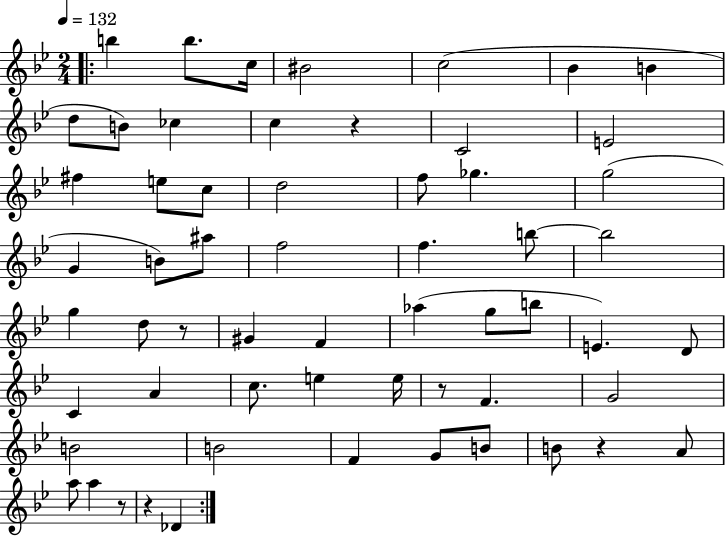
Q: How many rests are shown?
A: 6